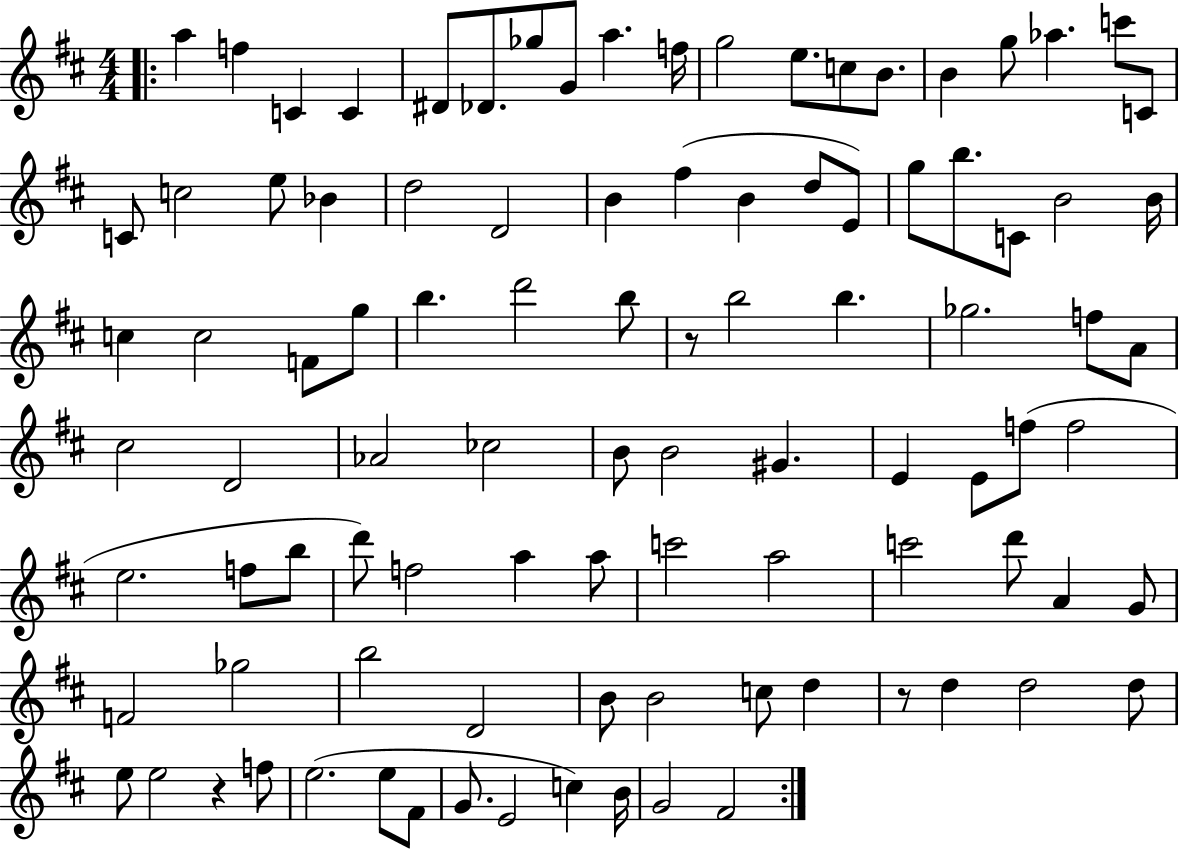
{
  \clef treble
  \numericTimeSignature
  \time 4/4
  \key d \major
  \repeat volta 2 { \bar ".|:" a''4 f''4 c'4 c'4 | dis'8 des'8. ges''8 g'8 a''4. f''16 | g''2 e''8. c''8 b'8. | b'4 g''8 aes''4. c'''8 c'8 | \break c'8 c''2 e''8 bes'4 | d''2 d'2 | b'4 fis''4( b'4 d''8 e'8) | g''8 b''8. c'8 b'2 b'16 | \break c''4 c''2 f'8 g''8 | b''4. d'''2 b''8 | r8 b''2 b''4. | ges''2. f''8 a'8 | \break cis''2 d'2 | aes'2 ces''2 | b'8 b'2 gis'4. | e'4 e'8 f''8( f''2 | \break e''2. f''8 b''8 | d'''8) f''2 a''4 a''8 | c'''2 a''2 | c'''2 d'''8 a'4 g'8 | \break f'2 ges''2 | b''2 d'2 | b'8 b'2 c''8 d''4 | r8 d''4 d''2 d''8 | \break e''8 e''2 r4 f''8 | e''2.( e''8 fis'8 | g'8. e'2 c''4) b'16 | g'2 fis'2 | \break }
}